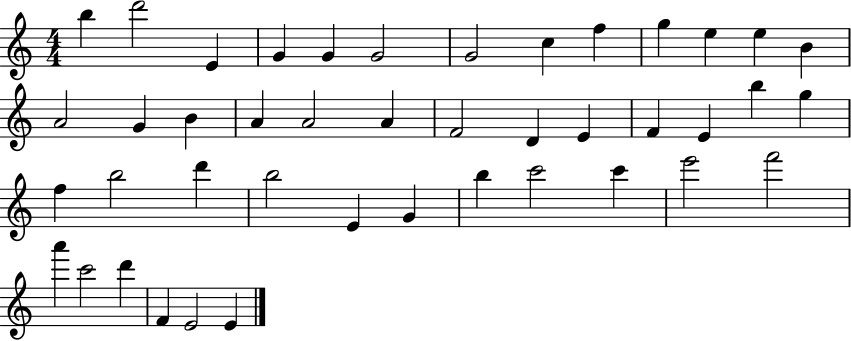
B5/q D6/h E4/q G4/q G4/q G4/h G4/h C5/q F5/q G5/q E5/q E5/q B4/q A4/h G4/q B4/q A4/q A4/h A4/q F4/h D4/q E4/q F4/q E4/q B5/q G5/q F5/q B5/h D6/q B5/h E4/q G4/q B5/q C6/h C6/q E6/h F6/h A6/q C6/h D6/q F4/q E4/h E4/q